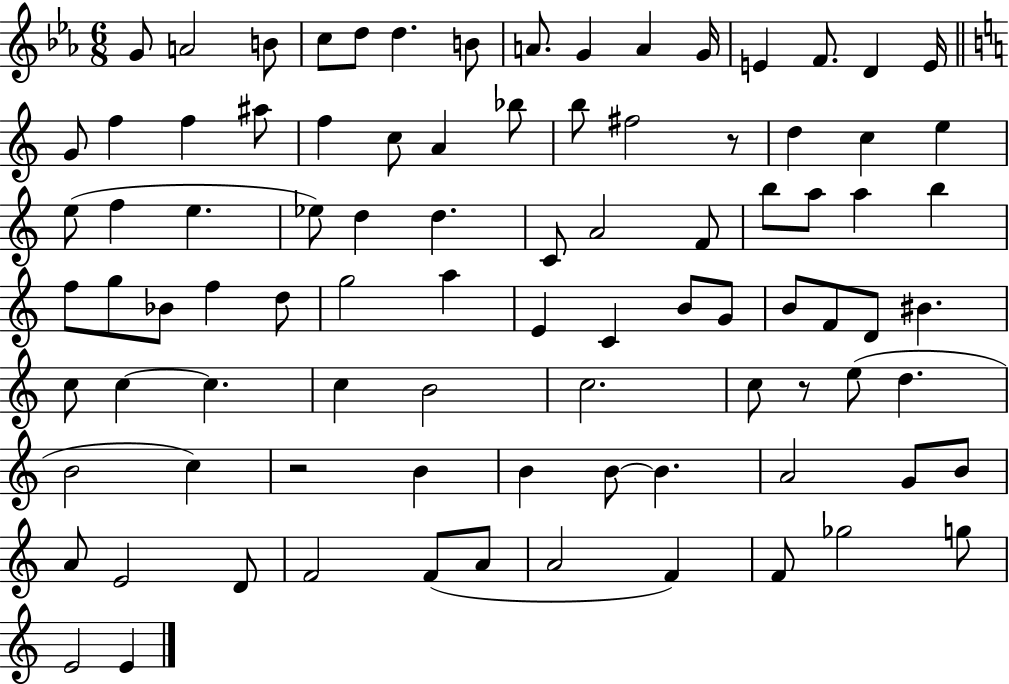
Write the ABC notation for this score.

X:1
T:
M:6/8
L:1/8
K:Eb
G =A4 =B | c d d3 =B | =A3/2 G2 =A2 G/2 | =E2 F3/2 D2 =E/2 ||
K:C
G f2 f2 ^a | f2 c A2 _b | b ^f4 z | d2 c2 e2 |
(e f2 e3 | _e) d2 d3 | C A4 F | b a a2 b2 |
f g _B f2 d | g4 a2 | E2 C2 B G | B F D ^B3 |
c c2- c3 | c2 B4 | c6 | c z (e d3 |
B4 c2) | z4 B2 | B2 B- B3 | A4 G B |
A E4 D | F4 (F A | A4 F2) | F _g4 =g |
E4 E2 |]